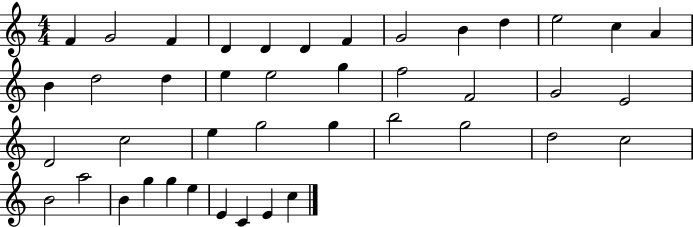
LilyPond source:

{
  \clef treble
  \numericTimeSignature
  \time 4/4
  \key c \major
  f'4 g'2 f'4 | d'4 d'4 d'4 f'4 | g'2 b'4 d''4 | e''2 c''4 a'4 | \break b'4 d''2 d''4 | e''4 e''2 g''4 | f''2 f'2 | g'2 e'2 | \break d'2 c''2 | e''4 g''2 g''4 | b''2 g''2 | d''2 c''2 | \break b'2 a''2 | b'4 g''4 g''4 e''4 | e'4 c'4 e'4 c''4 | \bar "|."
}